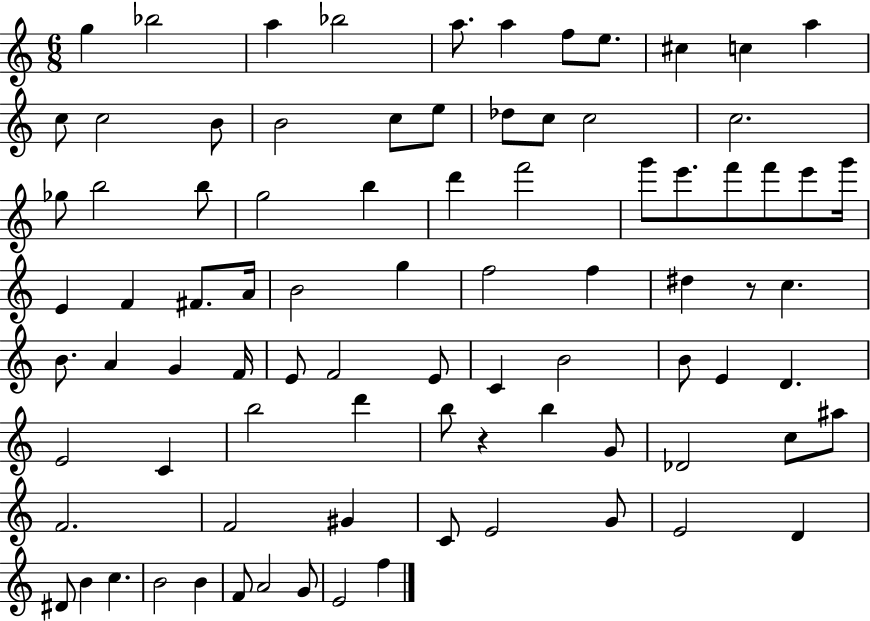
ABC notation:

X:1
T:
M:6/8
L:1/8
K:C
g2 _b4 | a2 _b4 | a3/2 a2 f e3/2 | ^c2 =c2 a2 |
c c4 B | B4 c e | _d c c4 | c6 |
_g b4 b | g4 b2 | d'2 f'4 | g' e'3/2 f' f' e' g'/2 |
E2 F2 ^F3/2 A/2 | B4 g2 | f4 f2 | ^d2 z c3 |
B3/2 A2 G2 F/2 | E F4 E | C2 B4 | B E2 D3 |
E4 C2 | b4 d'2 | b z2 b2 G | _D4 c ^a |
F6 | F4 ^G2 | C E4 G | E4 D2 |
^D B2 c3 | B4 B2 | F A4 G | E4 f2 |]